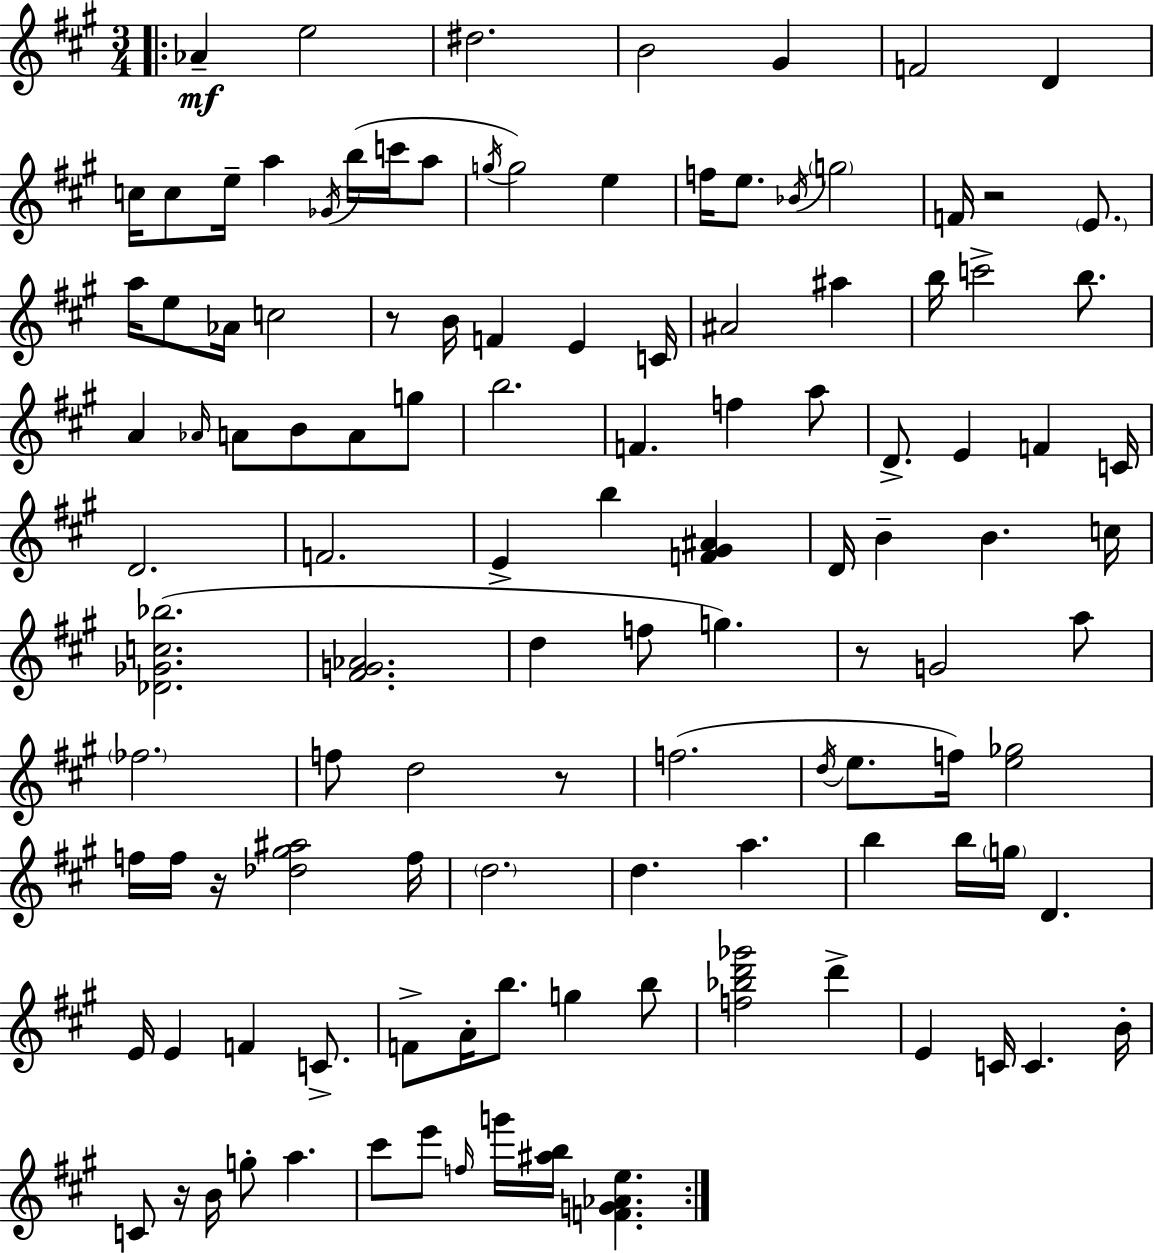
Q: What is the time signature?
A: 3/4